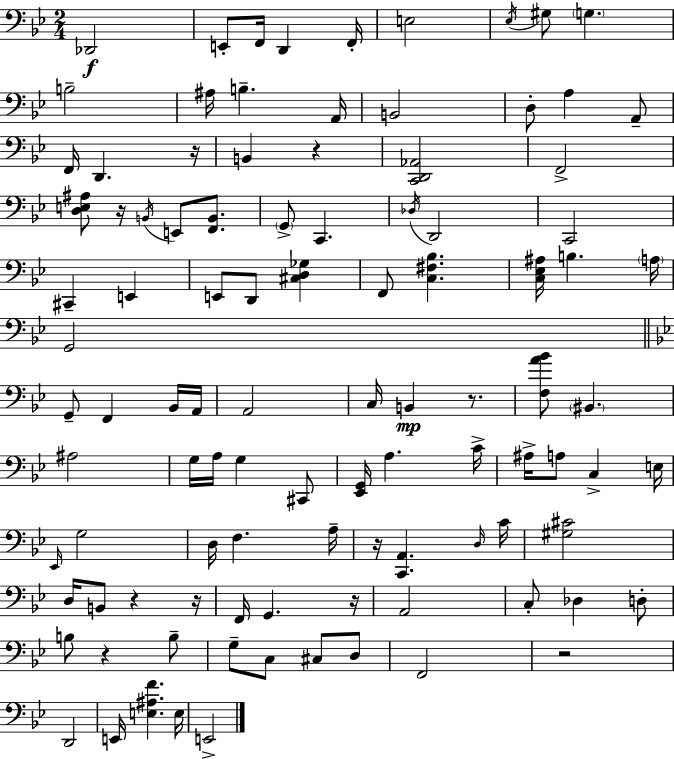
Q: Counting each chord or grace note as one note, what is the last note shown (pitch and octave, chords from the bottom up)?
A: E2